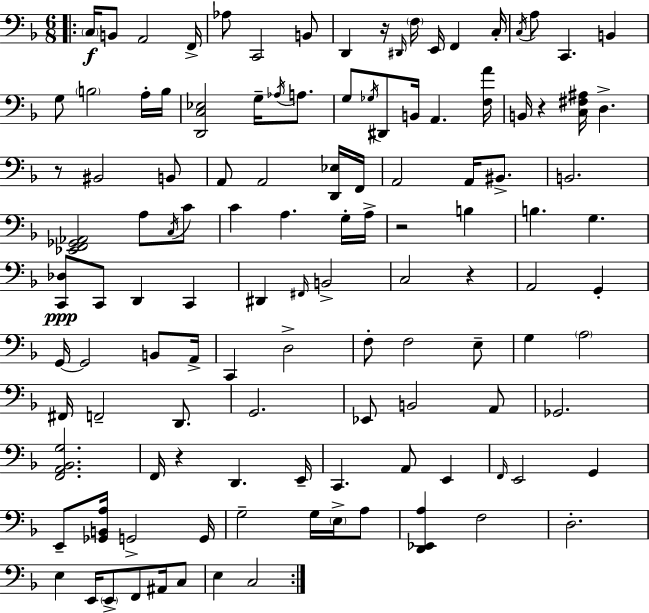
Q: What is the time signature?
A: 6/8